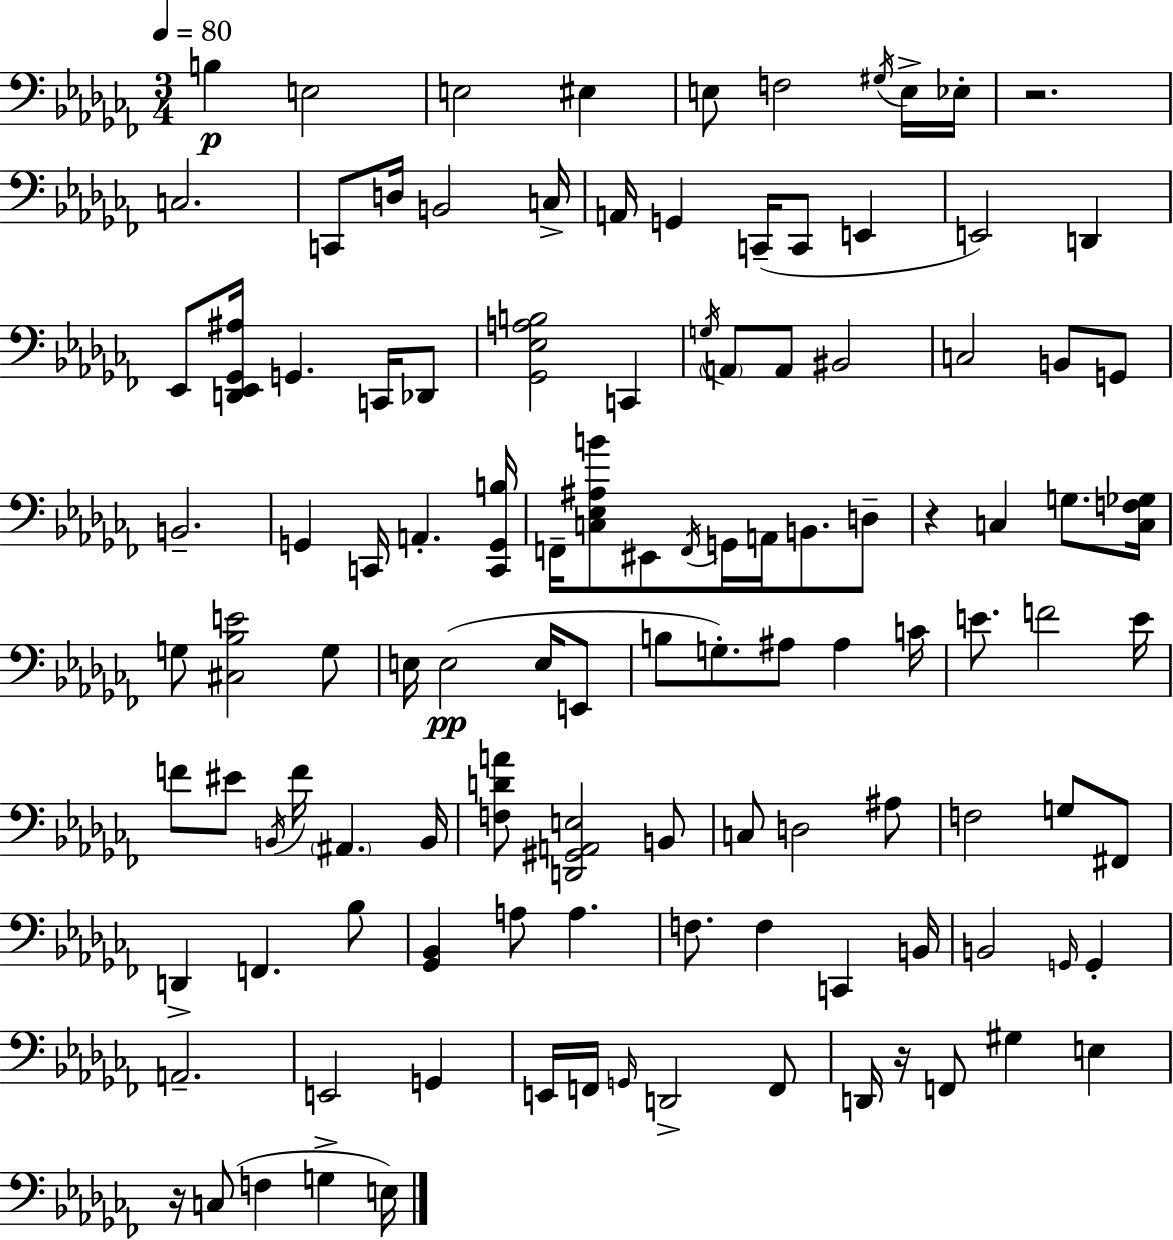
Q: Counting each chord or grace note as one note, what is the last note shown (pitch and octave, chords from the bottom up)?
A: E3